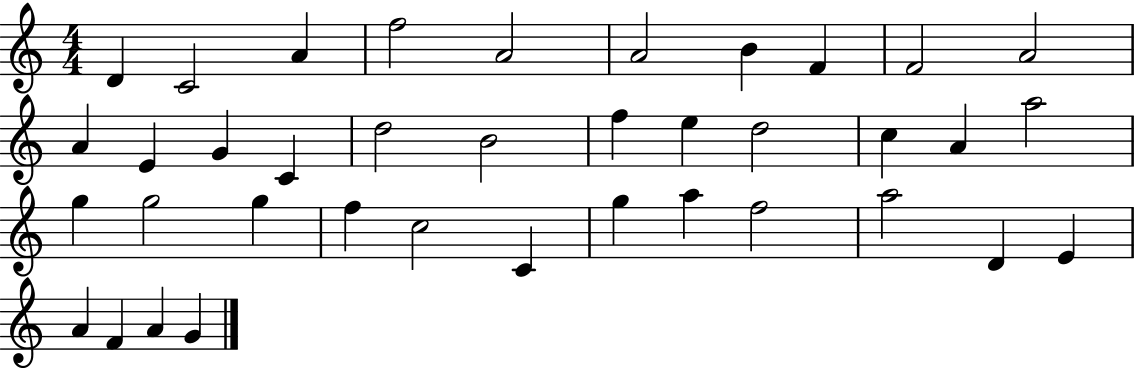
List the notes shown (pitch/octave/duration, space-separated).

D4/q C4/h A4/q F5/h A4/h A4/h B4/q F4/q F4/h A4/h A4/q E4/q G4/q C4/q D5/h B4/h F5/q E5/q D5/h C5/q A4/q A5/h G5/q G5/h G5/q F5/q C5/h C4/q G5/q A5/q F5/h A5/h D4/q E4/q A4/q F4/q A4/q G4/q